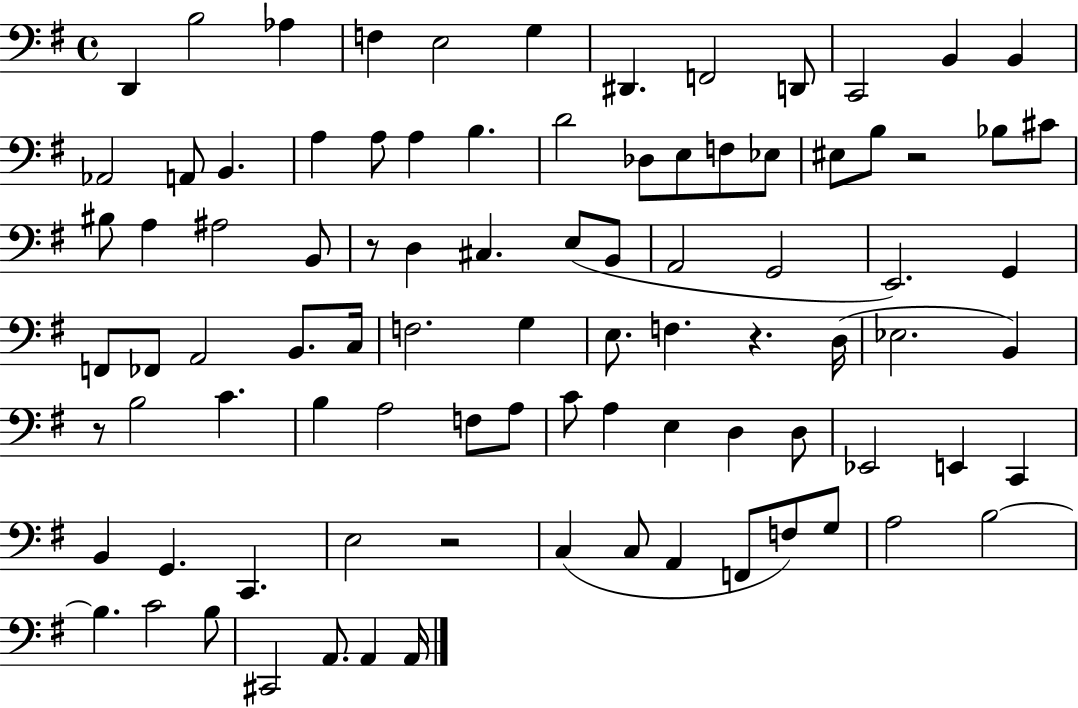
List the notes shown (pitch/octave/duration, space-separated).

D2/q B3/h Ab3/q F3/q E3/h G3/q D#2/q. F2/h D2/e C2/h B2/q B2/q Ab2/h A2/e B2/q. A3/q A3/e A3/q B3/q. D4/h Db3/e E3/e F3/e Eb3/e E#3/e B3/e R/h Bb3/e C#4/e B#3/e A3/q A#3/h B2/e R/e D3/q C#3/q. E3/e B2/e A2/h G2/h E2/h. G2/q F2/e Fb2/e A2/h B2/e. C3/s F3/h. G3/q E3/e. F3/q. R/q. D3/s Eb3/h. B2/q R/e B3/h C4/q. B3/q A3/h F3/e A3/e C4/e A3/q E3/q D3/q D3/e Eb2/h E2/q C2/q B2/q G2/q. C2/q. E3/h R/h C3/q C3/e A2/q F2/e F3/e G3/e A3/h B3/h B3/q. C4/h B3/e C#2/h A2/e. A2/q A2/s